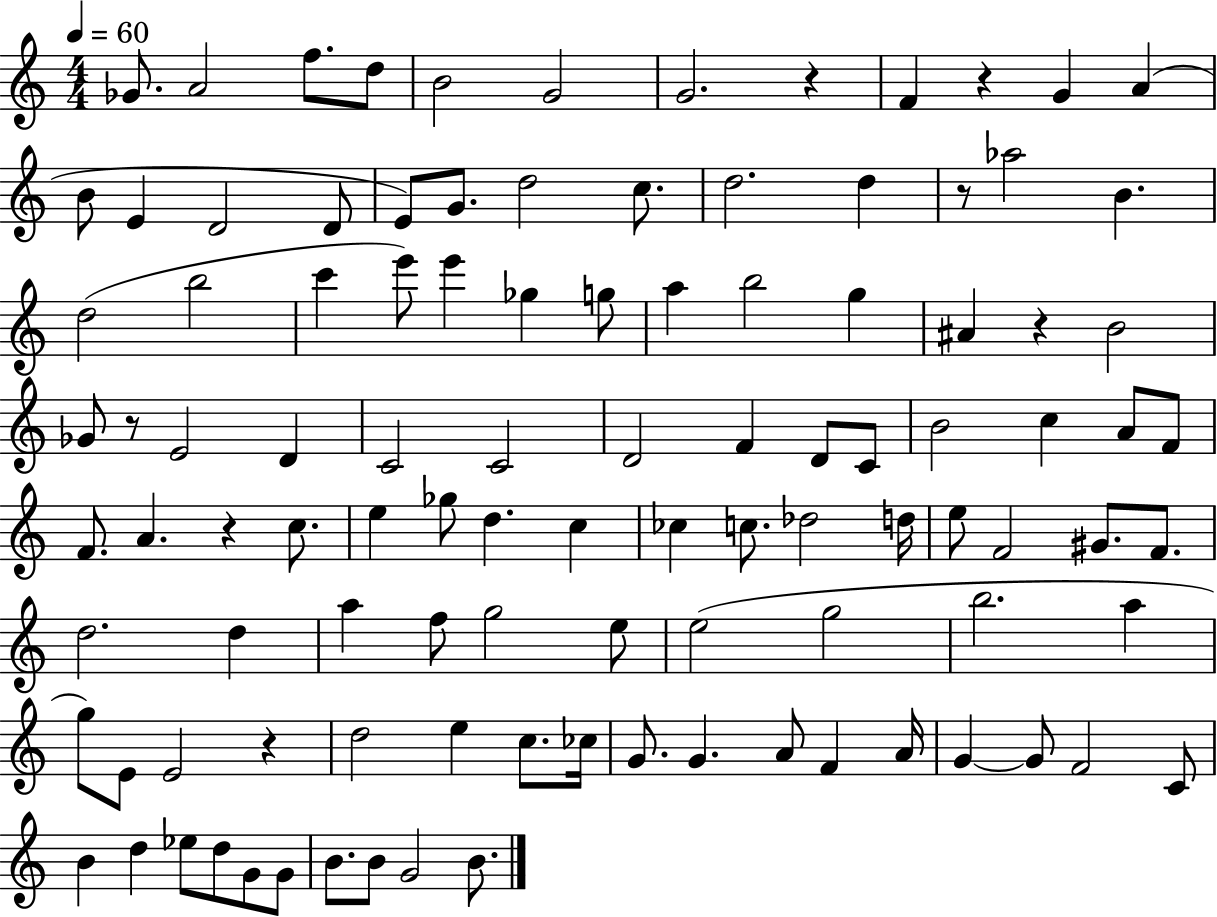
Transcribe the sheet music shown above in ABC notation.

X:1
T:
M:4/4
L:1/8
Q:1/4=60
K:C
_G3/2 A4 f3/2 d | B4 G4 | G6 z2 | F2 z2 G2 (A2 |
B E2 D4 D | E) G3/2 d4 c3/2 | d6 d2 | z _a4 B3 |
(d4 b4 | c'2 e') e'2 _g2 =g | a2 b4 g2 | ^A2 z2 B4 |
_G z E4 D2 | C4 C4 | D4 F2 D C | B4 c2 A F |
F3/2 A3 z2 c3/2 | e2 _g d3 c2 | _c2 =c3/2 _d4 =d/2 | e F4 ^G3/2 F3/2 |
d6 d2 | a2 f g4 e | (e4 g4 | b6 a2 |
g) E E4 z2 | d4 e2 c3/2 _c/2 | G3/2 G3 A F2 A/2 | G2- G F4 C |
B2 d2 _e d G G | B3/2 B G4 B3/2 |]